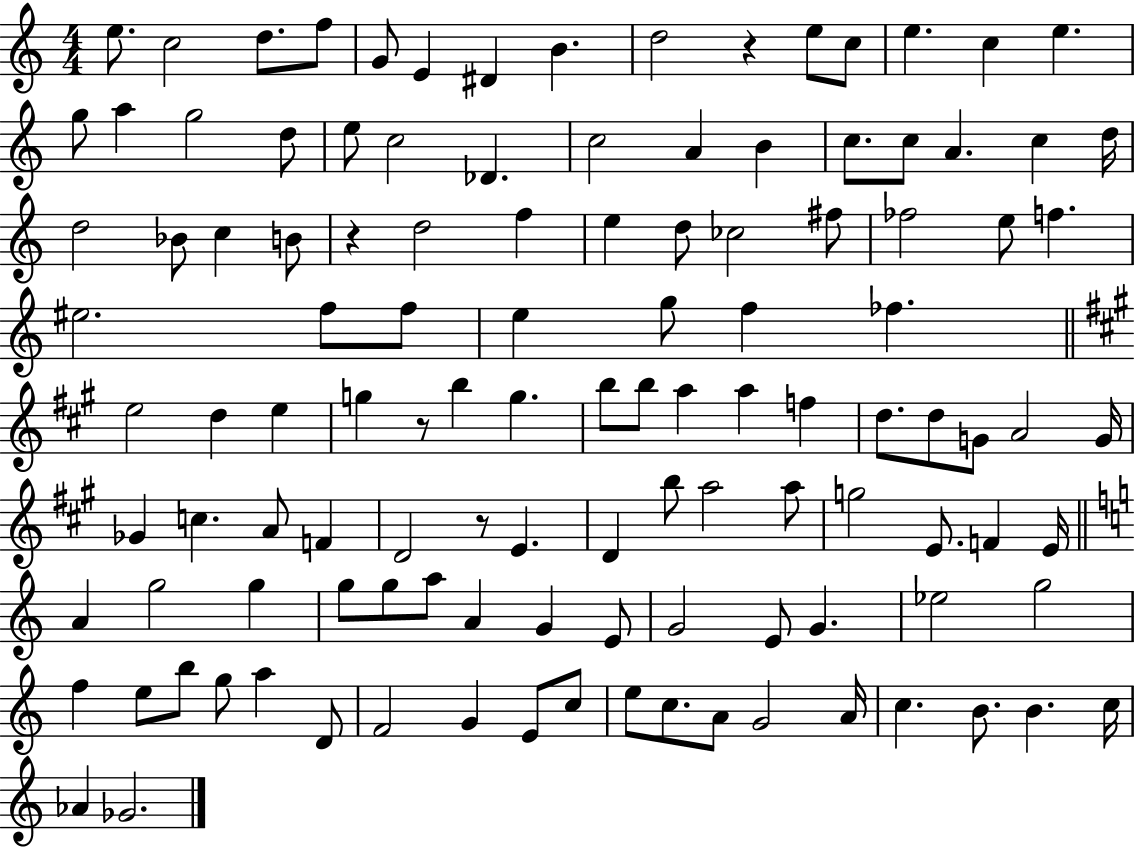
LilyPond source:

{
  \clef treble
  \numericTimeSignature
  \time 4/4
  \key c \major
  e''8. c''2 d''8. f''8 | g'8 e'4 dis'4 b'4. | d''2 r4 e''8 c''8 | e''4. c''4 e''4. | \break g''8 a''4 g''2 d''8 | e''8 c''2 des'4. | c''2 a'4 b'4 | c''8. c''8 a'4. c''4 d''16 | \break d''2 bes'8 c''4 b'8 | r4 d''2 f''4 | e''4 d''8 ces''2 fis''8 | fes''2 e''8 f''4. | \break eis''2. f''8 f''8 | e''4 g''8 f''4 fes''4. | \bar "||" \break \key a \major e''2 d''4 e''4 | g''4 r8 b''4 g''4. | b''8 b''8 a''4 a''4 f''4 | d''8. d''8 g'8 a'2 g'16 | \break ges'4 c''4. a'8 f'4 | d'2 r8 e'4. | d'4 b''8 a''2 a''8 | g''2 e'8. f'4 e'16 | \break \bar "||" \break \key c \major a'4 g''2 g''4 | g''8 g''8 a''8 a'4 g'4 e'8 | g'2 e'8 g'4. | ees''2 g''2 | \break f''4 e''8 b''8 g''8 a''4 d'8 | f'2 g'4 e'8 c''8 | e''8 c''8. a'8 g'2 a'16 | c''4. b'8. b'4. c''16 | \break aes'4 ges'2. | \bar "|."
}